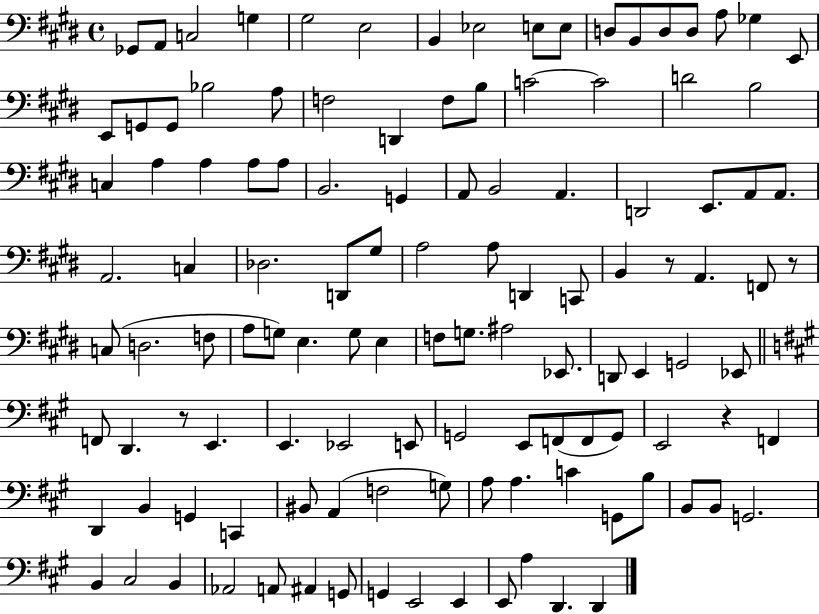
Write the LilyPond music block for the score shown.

{
  \clef bass
  \time 4/4
  \defaultTimeSignature
  \key e \major
  ges,8 a,8 c2 g4 | gis2 e2 | b,4 ees2 e8 e8 | d8 b,8 d8 d8 a8 ges4 e,8 | \break e,8 g,8 g,8 bes2 a8 | f2 d,4 f8 b8 | c'2~ c'2 | d'2 b2 | \break c4 a4 a4 a8 a8 | b,2. g,4 | a,8 b,2 a,4. | d,2 e,8. a,8 a,8. | \break a,2. c4 | des2. d,8 gis8 | a2 a8 d,4 c,8 | b,4 r8 a,4. f,8 r8 | \break c8( d2. f8 | a8 g8) e4. g8 e4 | f8 g8. ais2 ees,8. | d,8 e,4 g,2 ees,8 | \break \bar "||" \break \key a \major f,8 d,4. r8 e,4. | e,4. ees,2 e,8 | g,2 e,8 f,8( f,8 g,8) | e,2 r4 f,4 | \break d,4 b,4 g,4 c,4 | bis,8 a,4( f2 g8) | a8 a4. c'4 g,8 b8 | b,8 b,8 g,2. | \break b,4 cis2 b,4 | aes,2 a,8 ais,4 g,8 | g,4 e,2 e,4 | e,8 a4 d,4. d,4 | \break \bar "|."
}